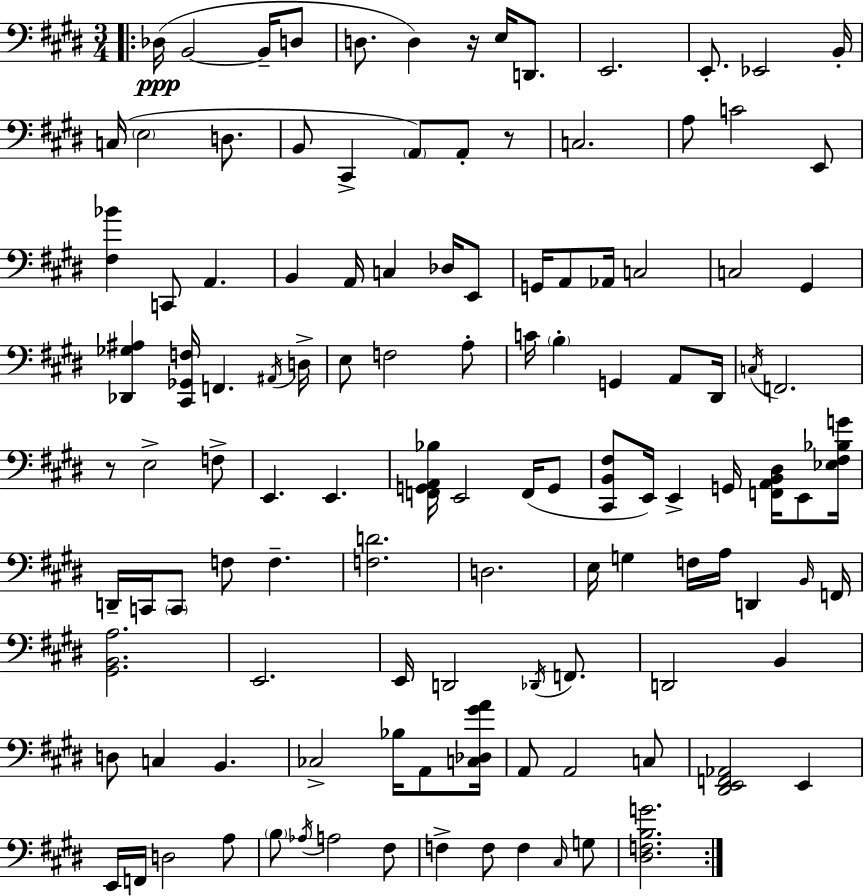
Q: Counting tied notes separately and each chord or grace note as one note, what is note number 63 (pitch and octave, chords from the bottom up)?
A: E2